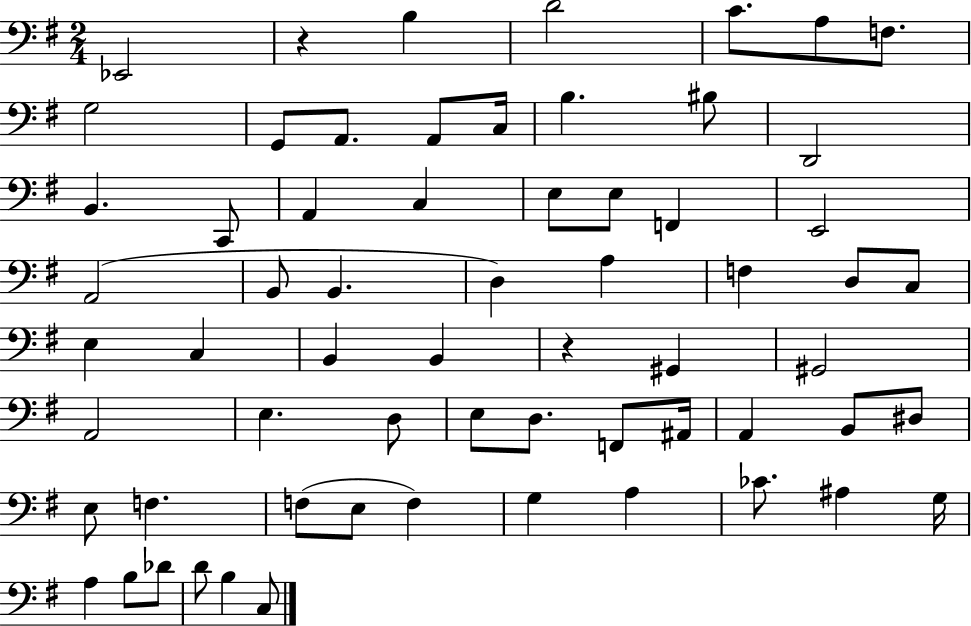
{
  \clef bass
  \numericTimeSignature
  \time 2/4
  \key g \major
  ees,2 | r4 b4 | d'2 | c'8. a8 f8. | \break g2 | g,8 a,8. a,8 c16 | b4. bis8 | d,2 | \break b,4. c,8 | a,4 c4 | e8 e8 f,4 | e,2 | \break a,2( | b,8 b,4. | d4) a4 | f4 d8 c8 | \break e4 c4 | b,4 b,4 | r4 gis,4 | gis,2 | \break a,2 | e4. d8 | e8 d8. f,8 ais,16 | a,4 b,8 dis8 | \break e8 f4. | f8( e8 f4) | g4 a4 | ces'8. ais4 g16 | \break a4 b8 des'8 | d'8 b4 c8 | \bar "|."
}